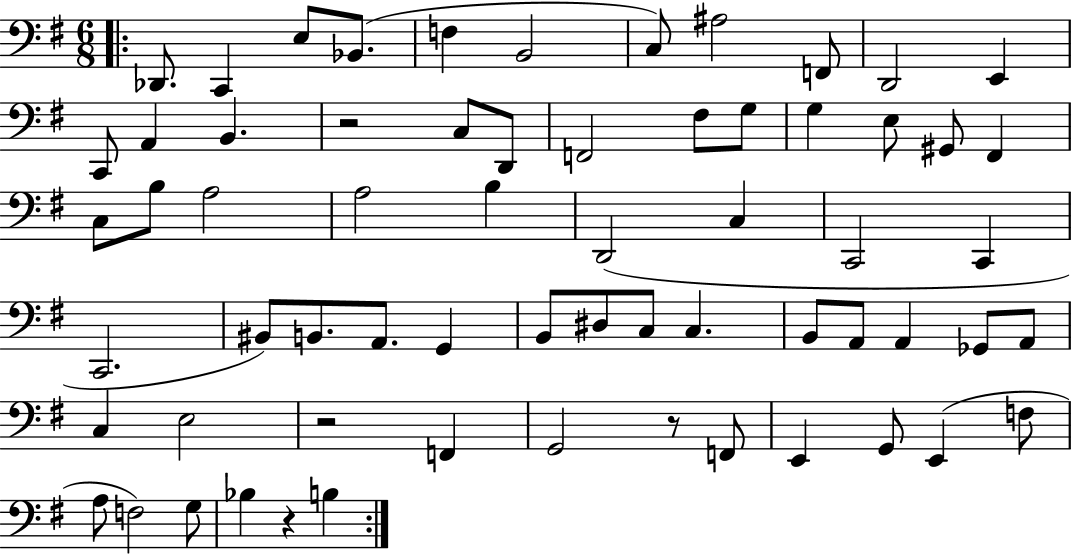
X:1
T:
M:6/8
L:1/8
K:G clef=bass
|: _D,,3/2 C,,2 E, (_B,,3/2 | =F,2 B,,4 | C,) ^A,4 =F,, | D,,4 E,,2 |
C,, A,,2 B,,3 | z4 C, D,, | =F,,4 ^F, G, | G,2 E, ^G,, F,,2 |
C, B, A,4 | A,4 B,2 | (D,,4 C,2 | C,,4 C,,2 |
C,,6 | ^B,,) =B,,3/2 A,,3/2 G,,2 | B,, ^D, C, C,3 | B,, A,, A,,2 _G,, A,, |
C,2 E,4 | z4 =F,,2 | G,,4 z =F,, | E,,2 G,, (E,,2 =F, |
A, =F,4) G, | _B,2 z2 =B,2 :|